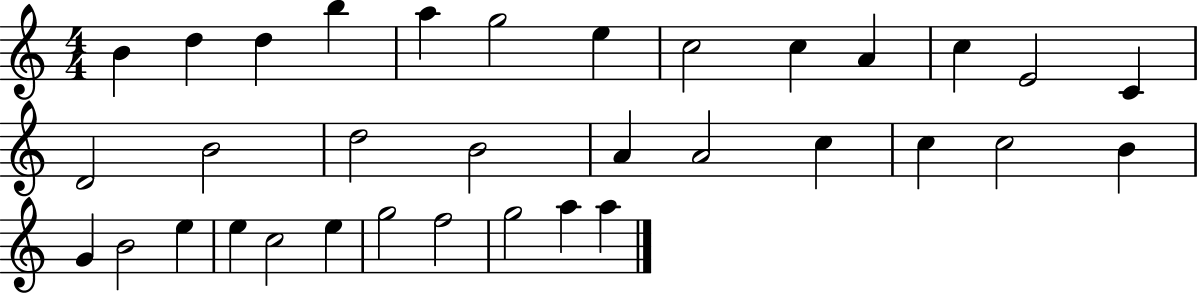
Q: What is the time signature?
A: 4/4